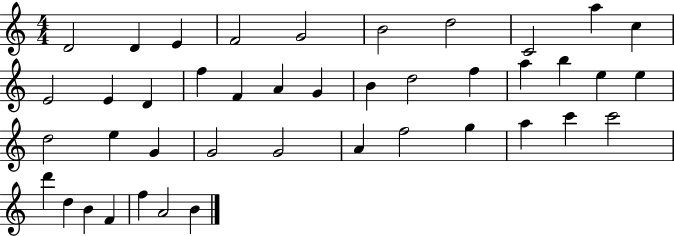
D4/h D4/q E4/q F4/h G4/h B4/h D5/h C4/h A5/q C5/q E4/h E4/q D4/q F5/q F4/q A4/q G4/q B4/q D5/h F5/q A5/q B5/q E5/q E5/q D5/h E5/q G4/q G4/h G4/h A4/q F5/h G5/q A5/q C6/q C6/h D6/q D5/q B4/q F4/q F5/q A4/h B4/q